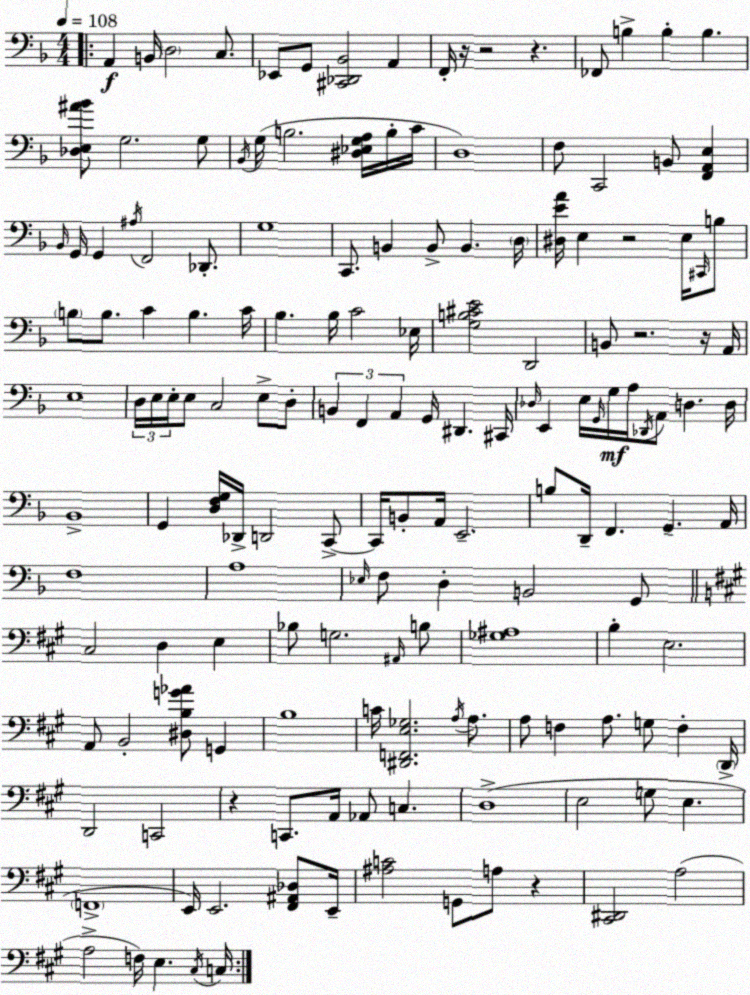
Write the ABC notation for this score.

X:1
T:
M:4/4
L:1/8
Q:1/4=108
K:F clef=bass
|: !f!A,,2 =B,,/2 D,4 C,3/2 | _E,, G,, [^C,,_D,,B,,]4 A,,2 | .F,,/2 z/2 z4 z3 | _F,, !accent!=B,2 .=B,2 =B,3 |
[_D,E,^AB] G,6 G, | {/B,,/2} (G,/2 =B,6 [^D,_E,G,A,]/2 .=B,/2 C/2 | D,8) | F, C,,4 =B,, [F,,A,,E,]2 |
{B,,/2} G,,/2 G,,2 {/^A,/2} F,,4 ._D,,3/2 | G,8 | C,,3/2 =B,,2 !accent!=B,, =B,,3 D,/2 | [^D,EA]/2 E,2 z4 E,/2 {^C,,/2} =B, |
=B, =B,3/2 C2 =B,3 C/2 | B,3 B,/2 C4 _E,/2 | [G,=B,^CE]4 D,,4 | =B,, z6 z/2 A,,/2 |
E,8 | (3D,/2 E,/2 .E,/2 E, C,4 !accent!E, .D, | (3=B,,2 F,,2 A,,2 G,,/2 ^D,,3 ^C,,/2 | {_D,/2} E,,2 E,/2 {G,,/2} !mf!G,/2 A,/2 {/_D,,/2} A,, =D,3 =D,/2 |
!accent!B,,8 | G,,2 [D,F,G,]/2 !accent!_D,,/2 =D,,4 !accent!C,,- | C,,/2 .=B,, A,,/2 !tenuto!E,,6 | =B, !tenuto!D,,/2 F,,3 !tenuto!G,,3 A,,/2 |
F,8 | A,8 | {_E,/2} F, .D,2 =B,,4 G,, ||
K:A clef=bass
C,4 D,2 E,2 | _B, =G,6 {^A,,/2} =B, | [_G,^A,]8 | .B,2 E,6 |
A,, .B,,4 [^D,B,=G_A] =G,,2 | B,8 | =C/2 [^D,,=F,,E,_G,]6 {/A,/2} A,3/2 | A, =F,2 A,3/2 =G, .=F,2 !accent!D,,/2 |
D,,4 =C,,4 | z2 =C,,3/2 A,,/2 _A,, =C,3 | (!accent!D,8 | E,4 =G, E,3 |
!accent!=F,,8 | E,,/2) E,,6 [F,,^A,,_D,] !tenuto!E,,/2 | [^A,=C]4 =G,, =A, z2 | [C,,^D,,]4 (A,4 |
!accent!A,4 =F,/2) E,3 {/C,/2} =C,/2 :|